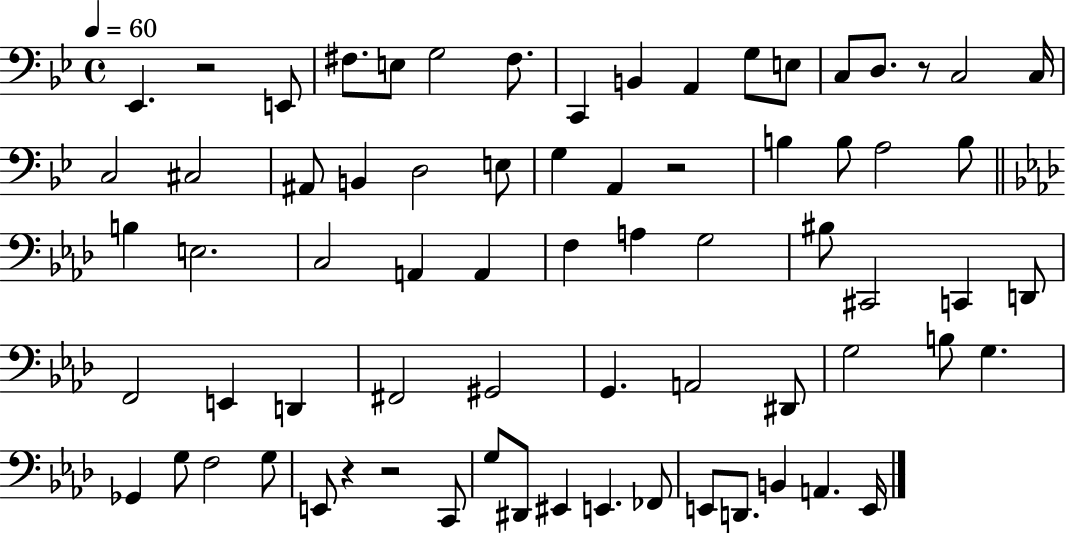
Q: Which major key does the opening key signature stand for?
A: Bb major